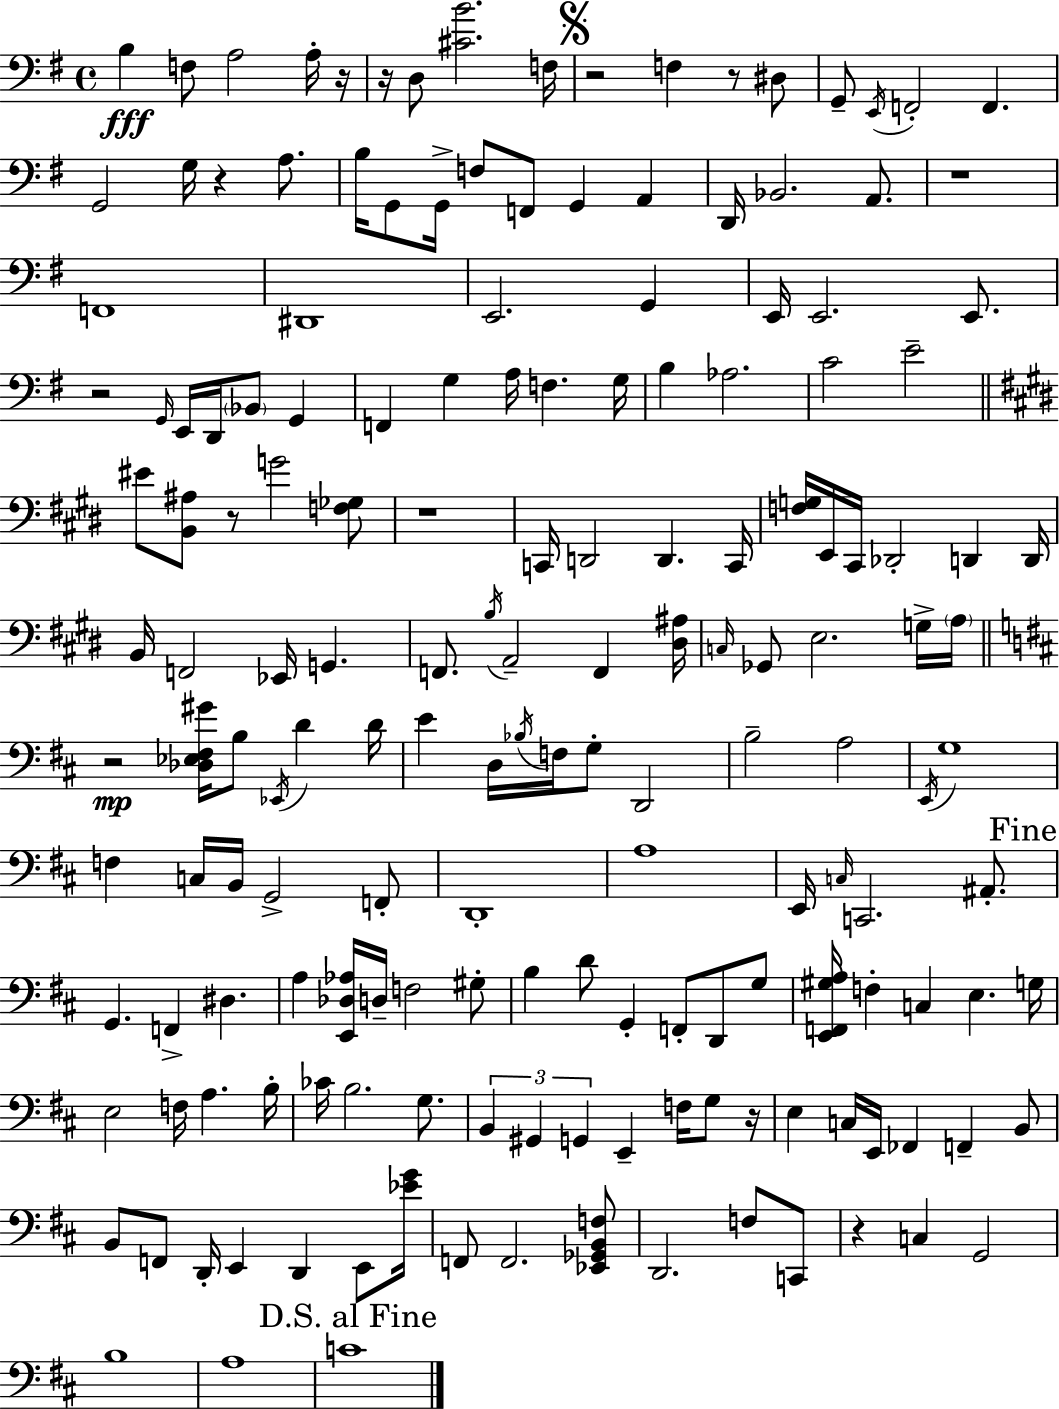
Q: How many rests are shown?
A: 12